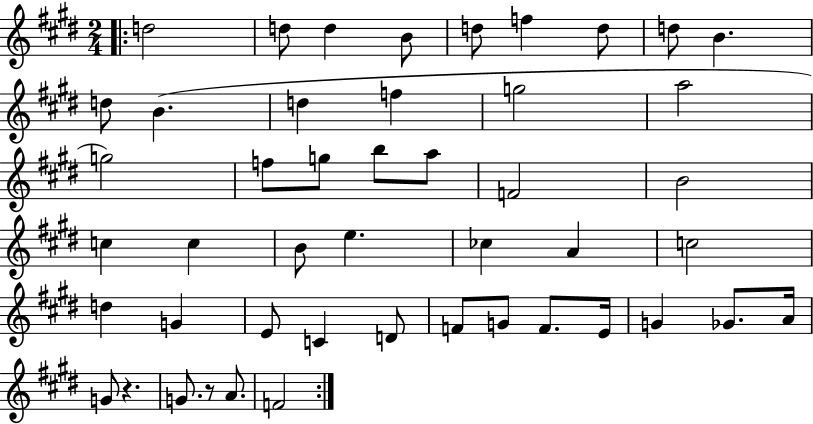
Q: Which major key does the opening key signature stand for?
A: E major